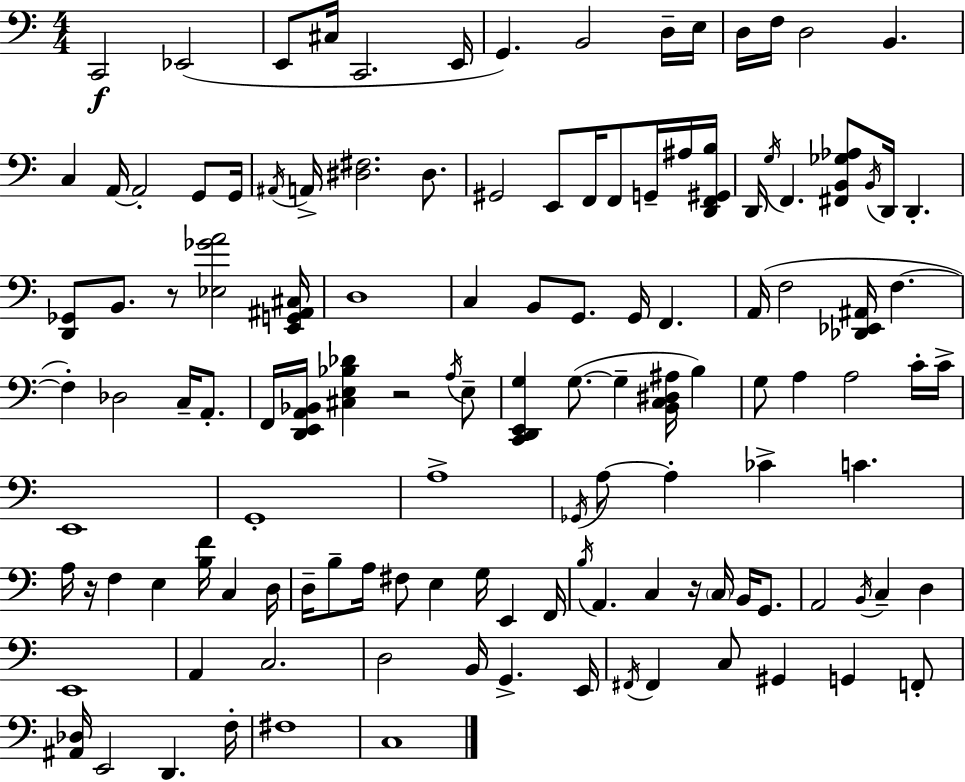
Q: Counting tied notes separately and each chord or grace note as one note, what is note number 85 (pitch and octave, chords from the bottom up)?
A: D3